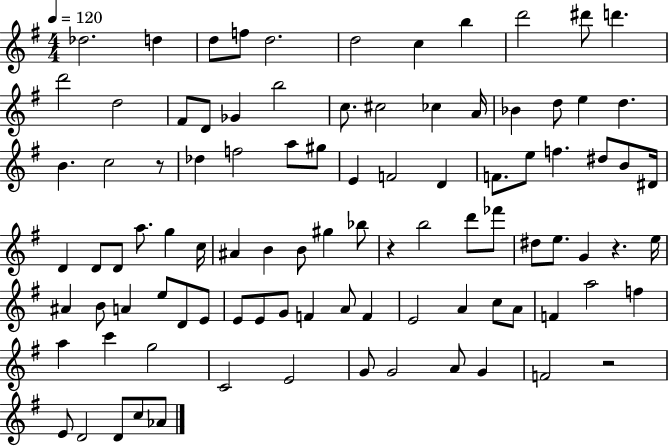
Db5/h. D5/q D5/e F5/e D5/h. D5/h C5/q B5/q D6/h D#6/e D6/q. D6/h D5/h F#4/e D4/e Gb4/q B5/h C5/e. C#5/h Cb5/q A4/s Bb4/q D5/e E5/q D5/q. B4/q. C5/h R/e Db5/q F5/h A5/e G#5/e E4/q F4/h D4/q F4/e. E5/e F5/q. D#5/e B4/e D#4/s D4/q D4/e D4/e A5/e. G5/q C5/s A#4/q B4/q B4/e G#5/q Bb5/e R/q B5/h D6/e Fb6/e D#5/e E5/e. G4/q R/q. E5/s A#4/q B4/e A4/q E5/e D4/e E4/e E4/e E4/e G4/e F4/q A4/e F4/q E4/h A4/q C5/e A4/e F4/q A5/h F5/q A5/q C6/q G5/h C4/h E4/h G4/e G4/h A4/e G4/q F4/h R/h E4/e D4/h D4/e C5/e Ab4/e